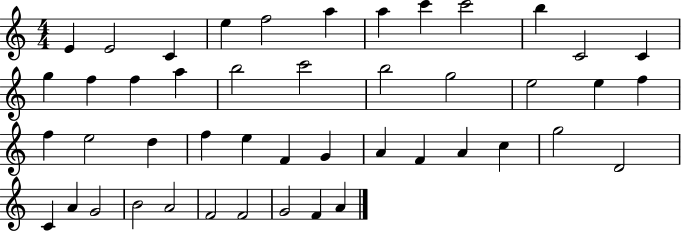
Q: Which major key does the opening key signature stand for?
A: C major